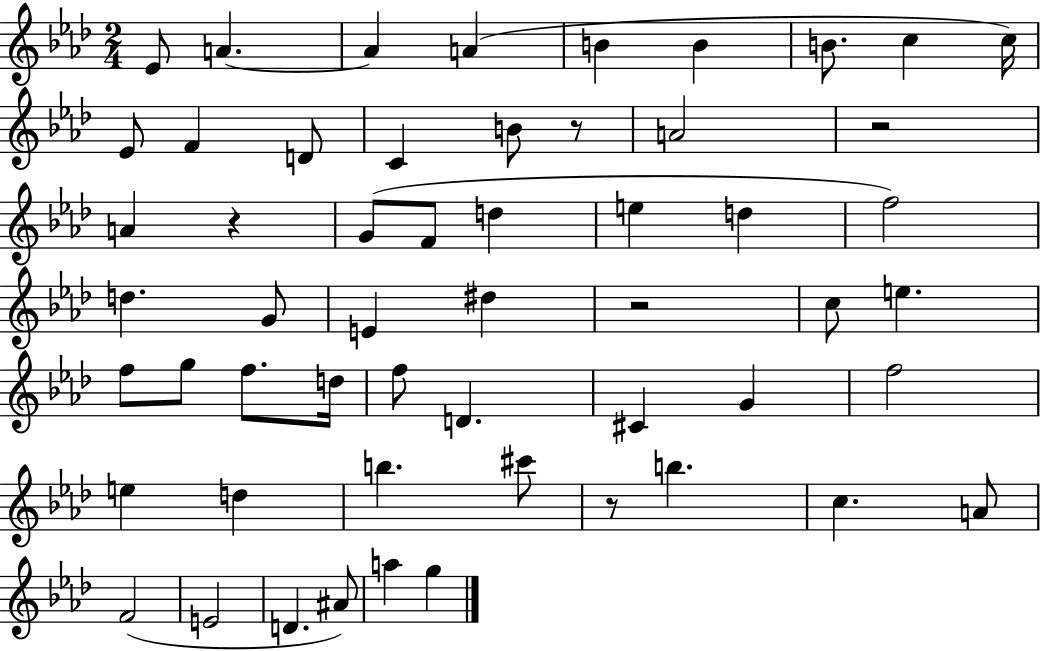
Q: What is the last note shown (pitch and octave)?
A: G5